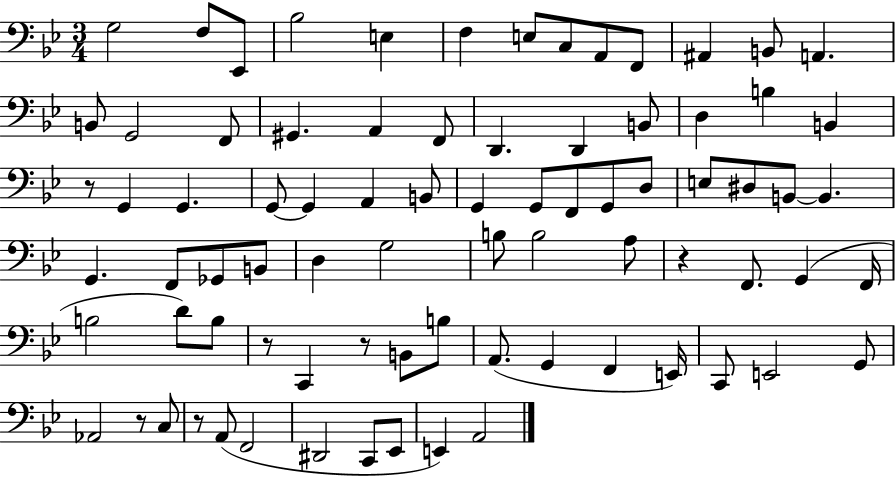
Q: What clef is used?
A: bass